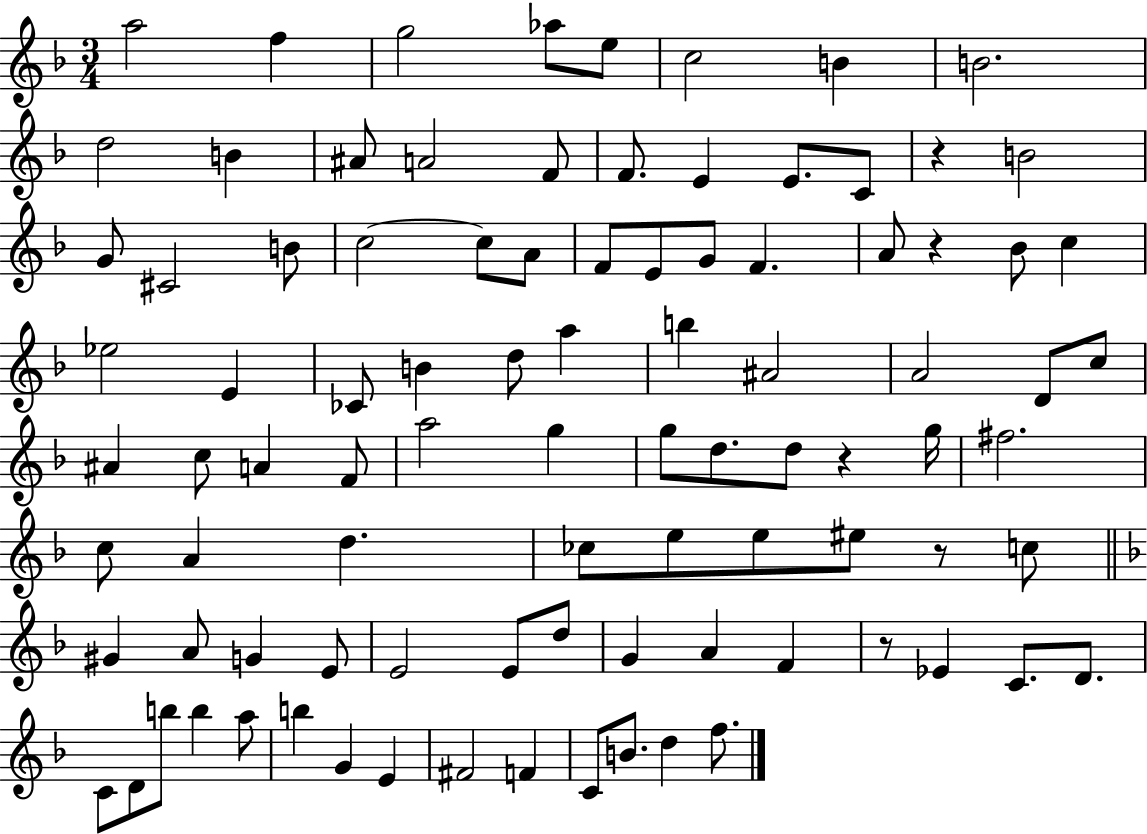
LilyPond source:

{
  \clef treble
  \numericTimeSignature
  \time 3/4
  \key f \major
  a''2 f''4 | g''2 aes''8 e''8 | c''2 b'4 | b'2. | \break d''2 b'4 | ais'8 a'2 f'8 | f'8. e'4 e'8. c'8 | r4 b'2 | \break g'8 cis'2 b'8 | c''2~ c''8 a'8 | f'8 e'8 g'8 f'4. | a'8 r4 bes'8 c''4 | \break ees''2 e'4 | ces'8 b'4 d''8 a''4 | b''4 ais'2 | a'2 d'8 c''8 | \break ais'4 c''8 a'4 f'8 | a''2 g''4 | g''8 d''8. d''8 r4 g''16 | fis''2. | \break c''8 a'4 d''4. | ces''8 e''8 e''8 eis''8 r8 c''8 | \bar "||" \break \key d \minor gis'4 a'8 g'4 e'8 | e'2 e'8 d''8 | g'4 a'4 f'4 | r8 ees'4 c'8. d'8. | \break c'8 d'8 b''8 b''4 a''8 | b''4 g'4 e'4 | fis'2 f'4 | c'8 b'8. d''4 f''8. | \break \bar "|."
}